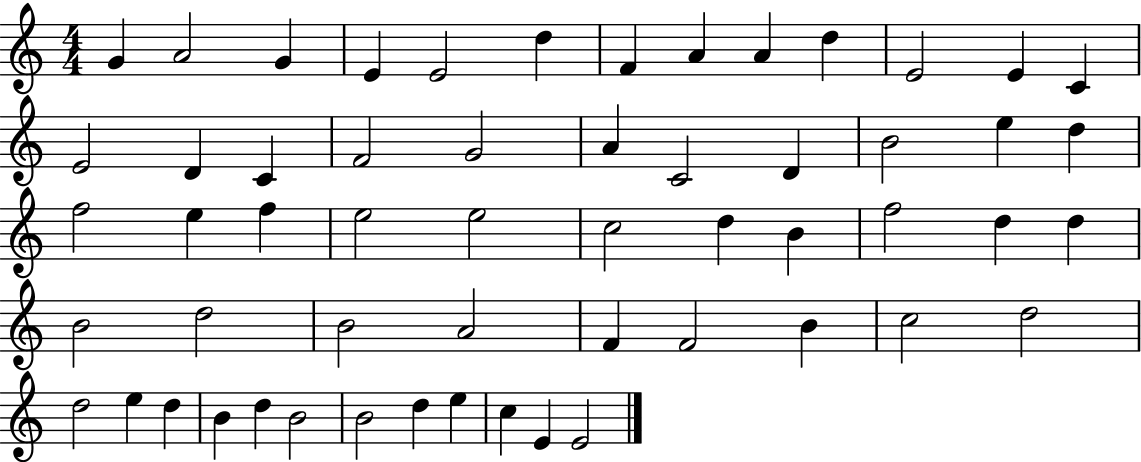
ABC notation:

X:1
T:
M:4/4
L:1/8
K:C
G2 A4 G2 | E2 E4 d2 | F2 A2 A2 d2 | E4 E2 C2 |
E4 D2 C2 | F4 G4 | A2 C4 D2 | B4 e2 d2 |
f4 e2 f2 | e4 e4 | c4 d2 B2 | f4 d2 d2 |
B4 d4 | B4 A4 | F2 F4 B2 | c4 d4 |
d4 e2 d2 | B2 d2 B4 | B4 d2 e2 | c2 E2 E4 |]